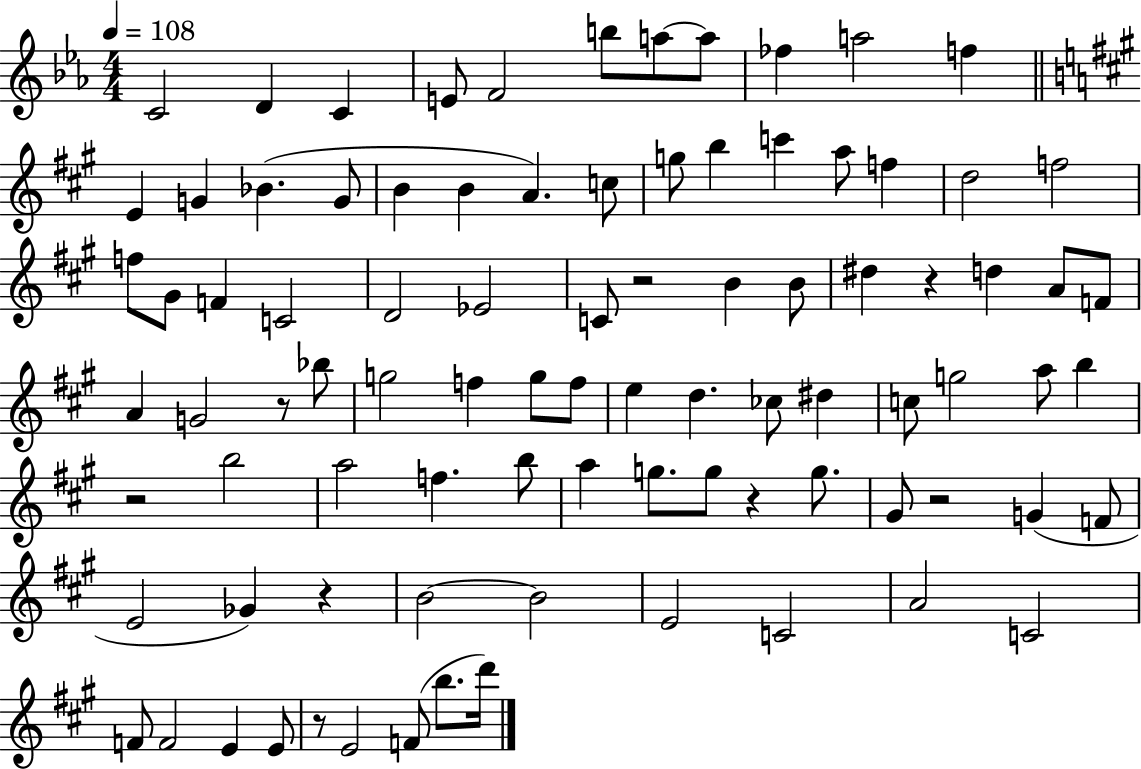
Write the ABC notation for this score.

X:1
T:
M:4/4
L:1/8
Q:1/4=108
K:Eb
C4 D2 C2 | =E F4 =b =a- =a | _f2 =a4 =f2 ||
K:A
E2 =G2 (_B3 =G | B2 B2 A3) =c | =g b2 =c'2 a =f2 | d4 =f4 |
=f G =F2 =C4 | D4 _E4 | =C z4 B2 B | ^d2 z2 =d2 A =F |
A2 =G4 z _b | =g4 =f2 =g =f | e2 d3 _c ^d2 | =c =g4 a b2 |
z4 b4 | a4 =f3 b | a2 =g3/2 =g z2 =g3/2 | G z4 (=G2 =F |
E4 _G2) z2 | B4- B4 | E4 =C4 | A4 =C4 |
=F =F4 E2 E | z E4 (=F b3/2 d'/2) |]